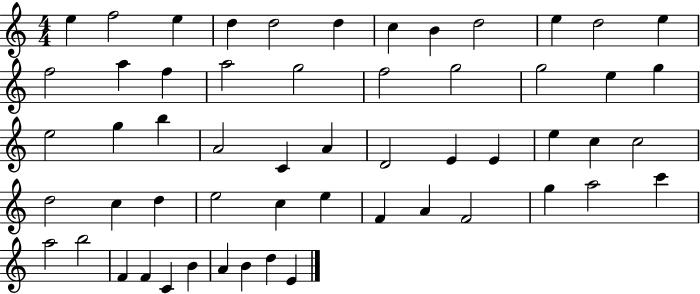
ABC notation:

X:1
T:
M:4/4
L:1/8
K:C
e2 f4 e2 | d2 d4 d2 | c2 B2 d4 | e2 d4 e2 |
f4 a2 f2 | a4 g4 | f4 g4 | g4 e2 g2 |
e4 g2 b2 | A4 C2 A2 | D4 E2 E2 | e2 c2 c4 |
d4 c2 d2 | e4 c2 e2 | F2 A2 F4 | g2 a4 c'2 |
a4 b4 | F2 F2 C2 B2 | A2 B2 d2 E2 |]